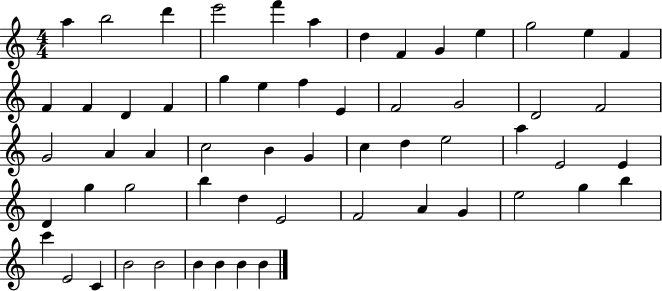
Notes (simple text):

A5/q B5/h D6/q E6/h F6/q A5/q D5/q F4/q G4/q E5/q G5/h E5/q F4/q F4/q F4/q D4/q F4/q G5/q E5/q F5/q E4/q F4/h G4/h D4/h F4/h G4/h A4/q A4/q C5/h B4/q G4/q C5/q D5/q E5/h A5/q E4/h E4/q D4/q G5/q G5/h B5/q D5/q E4/h F4/h A4/q G4/q E5/h G5/q B5/q C6/q E4/h C4/q B4/h B4/h B4/q B4/q B4/q B4/q